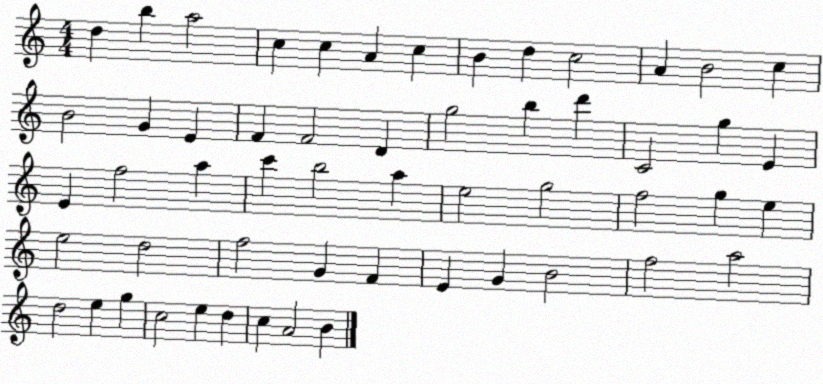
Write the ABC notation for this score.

X:1
T:
M:4/4
L:1/8
K:C
d2 b2 a4 | c2 c2 A2 c2 | B2 d2 c4 | A2 B4 c2 |
B4 G2 E2 | F2 F4 D2 | g4 b2 d'2 | C4 g2 E2 |
E2 f4 a2 | c'2 b4 a2 | e4 g4 | f4 g2 e2 |
e4 d4 | f4 G2 F2 | E2 G2 B4 | f4 a4 |
d4 e2 g2 | c4 e2 d2 | c2 A4 B2 |]